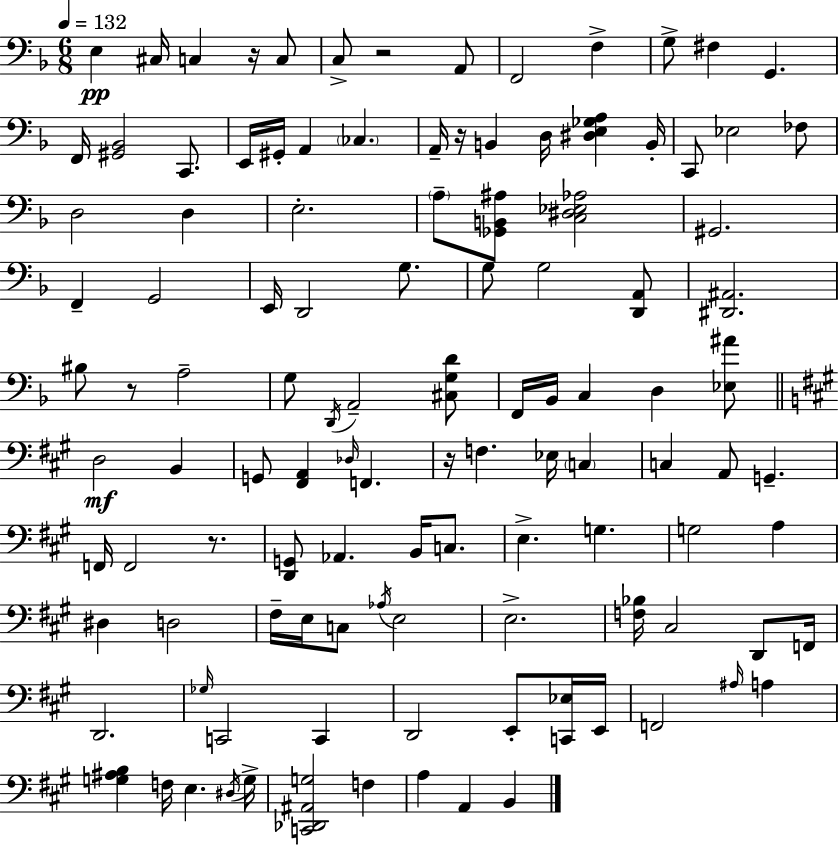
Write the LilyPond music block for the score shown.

{
  \clef bass
  \numericTimeSignature
  \time 6/8
  \key f \major
  \tempo 4 = 132
  e4\pp cis16 c4 r16 c8 | c8-> r2 a,8 | f,2 f4-> | g8-> fis4 g,4. | \break f,16 <gis, bes,>2 c,8. | e,16 gis,16-. a,4 \parenthesize ces4. | a,16-- r16 b,4 d16 <dis e ges a>4 b,16-. | c,8 ees2 fes8 | \break d2 d4 | e2.-. | \parenthesize a8-- <ges, b, ais>8 <c dis ees aes>2 | gis,2. | \break f,4-- g,2 | e,16 d,2 g8. | g8 g2 <d, a,>8 | <dis, ais,>2. | \break bis8 r8 a2-- | g8 \acciaccatura { d,16 } a,2-- <cis g d'>8 | f,16 bes,16 c4 d4 <ees ais'>8 | \bar "||" \break \key a \major d2\mf b,4 | g,8 <fis, a,>4 \grace { des16 } f,4. | r16 f4. ees16 \parenthesize c4 | c4 a,8 g,4.-- | \break f,16 f,2 r8. | <d, g,>8 aes,4. b,16 c8. | e4.-> g4. | g2 a4 | \break dis4 d2 | fis16-- e16 c8 \acciaccatura { aes16 } e2 | e2.-> | <f bes>16 cis2 d,8 f,16 | \break d,2. | \grace { ges16 } c,2 c,4 | d,2 e,8-. <c, ees>16 e,16 | f,2 \grace { ais16 } a4 | \break <g ais b>4 f16 e4. \acciaccatura { dis16 } g16-> | <c, des, ais, g>2 f4 | a4 a,4 b,4 | \bar "|."
}